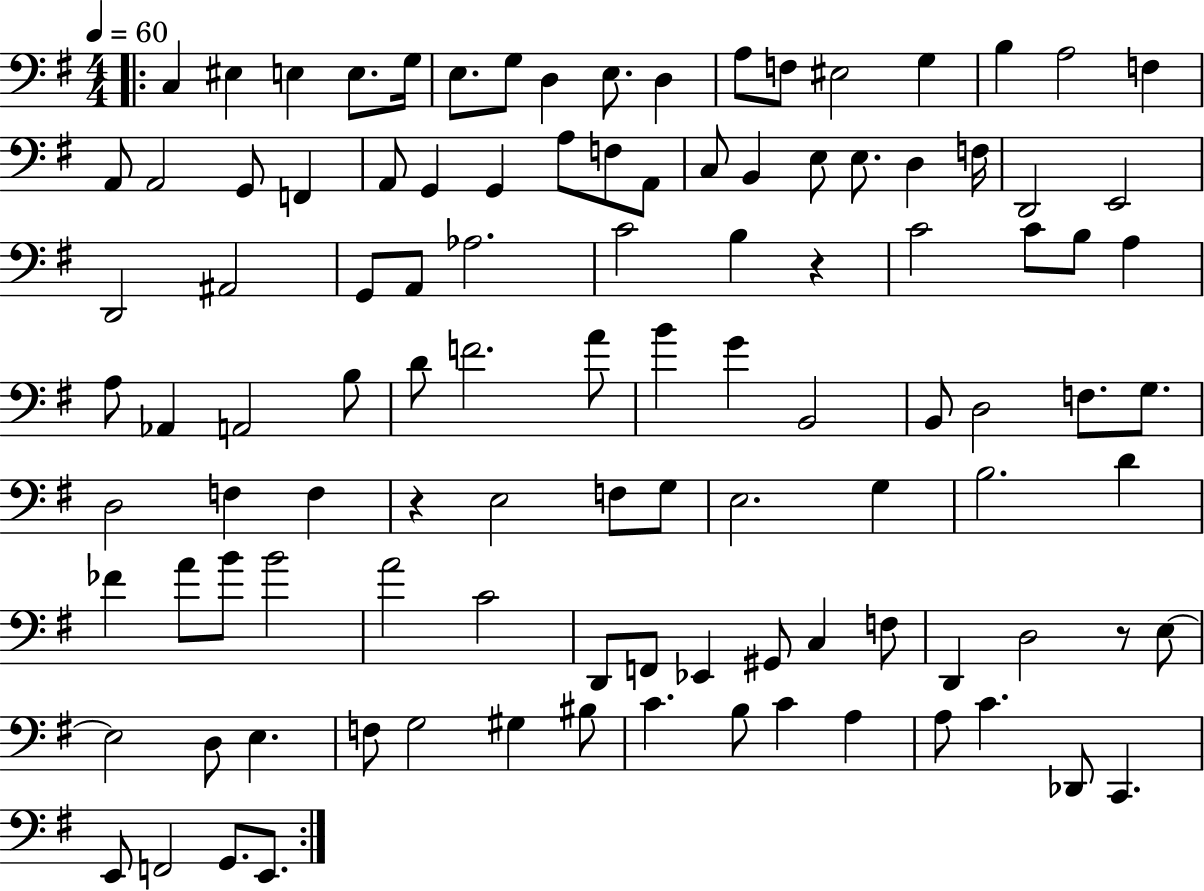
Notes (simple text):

C3/q E#3/q E3/q E3/e. G3/s E3/e. G3/e D3/q E3/e. D3/q A3/e F3/e E#3/h G3/q B3/q A3/h F3/q A2/e A2/h G2/e F2/q A2/e G2/q G2/q A3/e F3/e A2/e C3/e B2/q E3/e E3/e. D3/q F3/s D2/h E2/h D2/h A#2/h G2/e A2/e Ab3/h. C4/h B3/q R/q C4/h C4/e B3/e A3/q A3/e Ab2/q A2/h B3/e D4/e F4/h. A4/e B4/q G4/q B2/h B2/e D3/h F3/e. G3/e. D3/h F3/q F3/q R/q E3/h F3/e G3/e E3/h. G3/q B3/h. D4/q Fb4/q A4/e B4/e B4/h A4/h C4/h D2/e F2/e Eb2/q G#2/e C3/q F3/e D2/q D3/h R/e E3/e E3/h D3/e E3/q. F3/e G3/h G#3/q B#3/e C4/q. B3/e C4/q A3/q A3/e C4/q. Db2/e C2/q. E2/e F2/h G2/e. E2/e.